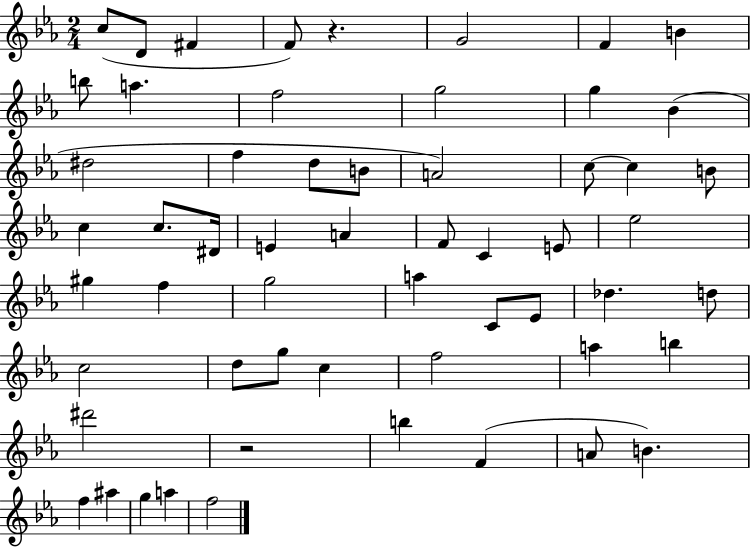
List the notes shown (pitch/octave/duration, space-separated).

C5/e D4/e F#4/q F4/e R/q. G4/h F4/q B4/q B5/e A5/q. F5/h G5/h G5/q Bb4/q D#5/h F5/q D5/e B4/e A4/h C5/e C5/q B4/e C5/q C5/e. D#4/s E4/q A4/q F4/e C4/q E4/e Eb5/h G#5/q F5/q G5/h A5/q C4/e Eb4/e Db5/q. D5/e C5/h D5/e G5/e C5/q F5/h A5/q B5/q D#6/h R/h B5/q F4/q A4/e B4/q. F5/q A#5/q G5/q A5/q F5/h